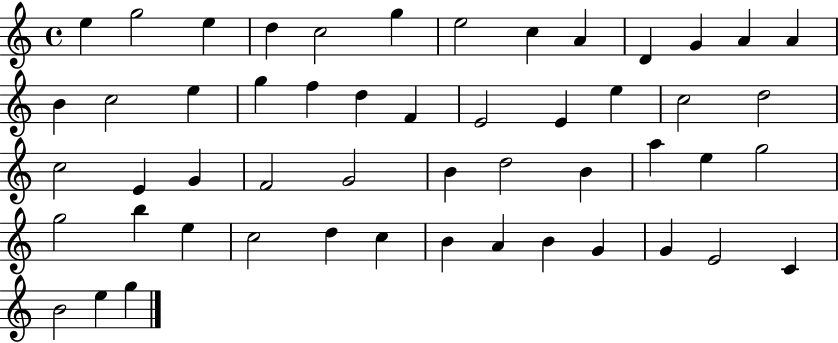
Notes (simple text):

E5/q G5/h E5/q D5/q C5/h G5/q E5/h C5/q A4/q D4/q G4/q A4/q A4/q B4/q C5/h E5/q G5/q F5/q D5/q F4/q E4/h E4/q E5/q C5/h D5/h C5/h E4/q G4/q F4/h G4/h B4/q D5/h B4/q A5/q E5/q G5/h G5/h B5/q E5/q C5/h D5/q C5/q B4/q A4/q B4/q G4/q G4/q E4/h C4/q B4/h E5/q G5/q